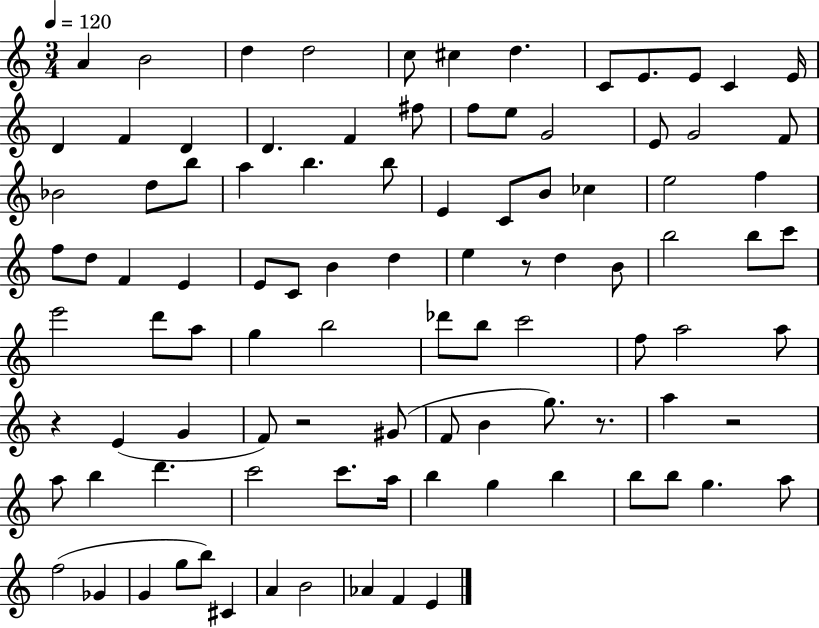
A4/q B4/h D5/q D5/h C5/e C#5/q D5/q. C4/e E4/e. E4/e C4/q E4/s D4/q F4/q D4/q D4/q. F4/q F#5/e F5/e E5/e G4/h E4/e G4/h F4/e Bb4/h D5/e B5/e A5/q B5/q. B5/e E4/q C4/e B4/e Cb5/q E5/h F5/q F5/e D5/e F4/q E4/q E4/e C4/e B4/q D5/q E5/q R/e D5/q B4/e B5/h B5/e C6/e E6/h D6/e A5/e G5/q B5/h Db6/e B5/e C6/h F5/e A5/h A5/e R/q E4/q G4/q F4/e R/h G#4/e F4/e B4/q G5/e. R/e. A5/q R/h A5/e B5/q D6/q. C6/h C6/e. A5/s B5/q G5/q B5/q B5/e B5/e G5/q. A5/e F5/h Gb4/q G4/q G5/e B5/e C#4/q A4/q B4/h Ab4/q F4/q E4/q